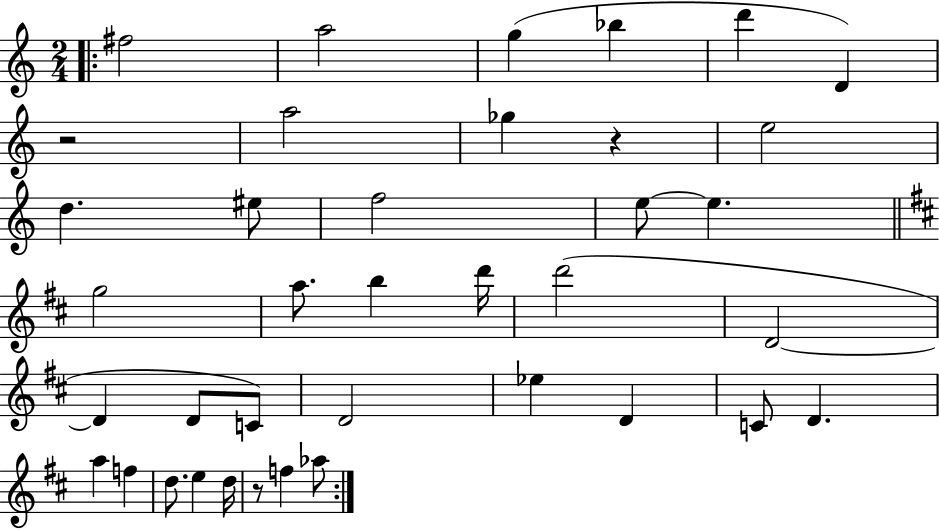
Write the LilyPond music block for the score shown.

{
  \clef treble
  \numericTimeSignature
  \time 2/4
  \key c \major
  \repeat volta 2 { \bar ".|:" fis''2 | a''2 | g''4( bes''4 | d'''4 d'4) | \break r2 | a''2 | ges''4 r4 | e''2 | \break d''4. eis''8 | f''2 | e''8~ e''4. | \bar "||" \break \key d \major g''2 | a''8. b''4 d'''16 | d'''2( | d'2~ | \break d'4 d'8 c'8) | d'2 | ees''4 d'4 | c'8 d'4. | \break a''4 f''4 | d''8. e''4 d''16 | r8 f''4 aes''8 | }
}